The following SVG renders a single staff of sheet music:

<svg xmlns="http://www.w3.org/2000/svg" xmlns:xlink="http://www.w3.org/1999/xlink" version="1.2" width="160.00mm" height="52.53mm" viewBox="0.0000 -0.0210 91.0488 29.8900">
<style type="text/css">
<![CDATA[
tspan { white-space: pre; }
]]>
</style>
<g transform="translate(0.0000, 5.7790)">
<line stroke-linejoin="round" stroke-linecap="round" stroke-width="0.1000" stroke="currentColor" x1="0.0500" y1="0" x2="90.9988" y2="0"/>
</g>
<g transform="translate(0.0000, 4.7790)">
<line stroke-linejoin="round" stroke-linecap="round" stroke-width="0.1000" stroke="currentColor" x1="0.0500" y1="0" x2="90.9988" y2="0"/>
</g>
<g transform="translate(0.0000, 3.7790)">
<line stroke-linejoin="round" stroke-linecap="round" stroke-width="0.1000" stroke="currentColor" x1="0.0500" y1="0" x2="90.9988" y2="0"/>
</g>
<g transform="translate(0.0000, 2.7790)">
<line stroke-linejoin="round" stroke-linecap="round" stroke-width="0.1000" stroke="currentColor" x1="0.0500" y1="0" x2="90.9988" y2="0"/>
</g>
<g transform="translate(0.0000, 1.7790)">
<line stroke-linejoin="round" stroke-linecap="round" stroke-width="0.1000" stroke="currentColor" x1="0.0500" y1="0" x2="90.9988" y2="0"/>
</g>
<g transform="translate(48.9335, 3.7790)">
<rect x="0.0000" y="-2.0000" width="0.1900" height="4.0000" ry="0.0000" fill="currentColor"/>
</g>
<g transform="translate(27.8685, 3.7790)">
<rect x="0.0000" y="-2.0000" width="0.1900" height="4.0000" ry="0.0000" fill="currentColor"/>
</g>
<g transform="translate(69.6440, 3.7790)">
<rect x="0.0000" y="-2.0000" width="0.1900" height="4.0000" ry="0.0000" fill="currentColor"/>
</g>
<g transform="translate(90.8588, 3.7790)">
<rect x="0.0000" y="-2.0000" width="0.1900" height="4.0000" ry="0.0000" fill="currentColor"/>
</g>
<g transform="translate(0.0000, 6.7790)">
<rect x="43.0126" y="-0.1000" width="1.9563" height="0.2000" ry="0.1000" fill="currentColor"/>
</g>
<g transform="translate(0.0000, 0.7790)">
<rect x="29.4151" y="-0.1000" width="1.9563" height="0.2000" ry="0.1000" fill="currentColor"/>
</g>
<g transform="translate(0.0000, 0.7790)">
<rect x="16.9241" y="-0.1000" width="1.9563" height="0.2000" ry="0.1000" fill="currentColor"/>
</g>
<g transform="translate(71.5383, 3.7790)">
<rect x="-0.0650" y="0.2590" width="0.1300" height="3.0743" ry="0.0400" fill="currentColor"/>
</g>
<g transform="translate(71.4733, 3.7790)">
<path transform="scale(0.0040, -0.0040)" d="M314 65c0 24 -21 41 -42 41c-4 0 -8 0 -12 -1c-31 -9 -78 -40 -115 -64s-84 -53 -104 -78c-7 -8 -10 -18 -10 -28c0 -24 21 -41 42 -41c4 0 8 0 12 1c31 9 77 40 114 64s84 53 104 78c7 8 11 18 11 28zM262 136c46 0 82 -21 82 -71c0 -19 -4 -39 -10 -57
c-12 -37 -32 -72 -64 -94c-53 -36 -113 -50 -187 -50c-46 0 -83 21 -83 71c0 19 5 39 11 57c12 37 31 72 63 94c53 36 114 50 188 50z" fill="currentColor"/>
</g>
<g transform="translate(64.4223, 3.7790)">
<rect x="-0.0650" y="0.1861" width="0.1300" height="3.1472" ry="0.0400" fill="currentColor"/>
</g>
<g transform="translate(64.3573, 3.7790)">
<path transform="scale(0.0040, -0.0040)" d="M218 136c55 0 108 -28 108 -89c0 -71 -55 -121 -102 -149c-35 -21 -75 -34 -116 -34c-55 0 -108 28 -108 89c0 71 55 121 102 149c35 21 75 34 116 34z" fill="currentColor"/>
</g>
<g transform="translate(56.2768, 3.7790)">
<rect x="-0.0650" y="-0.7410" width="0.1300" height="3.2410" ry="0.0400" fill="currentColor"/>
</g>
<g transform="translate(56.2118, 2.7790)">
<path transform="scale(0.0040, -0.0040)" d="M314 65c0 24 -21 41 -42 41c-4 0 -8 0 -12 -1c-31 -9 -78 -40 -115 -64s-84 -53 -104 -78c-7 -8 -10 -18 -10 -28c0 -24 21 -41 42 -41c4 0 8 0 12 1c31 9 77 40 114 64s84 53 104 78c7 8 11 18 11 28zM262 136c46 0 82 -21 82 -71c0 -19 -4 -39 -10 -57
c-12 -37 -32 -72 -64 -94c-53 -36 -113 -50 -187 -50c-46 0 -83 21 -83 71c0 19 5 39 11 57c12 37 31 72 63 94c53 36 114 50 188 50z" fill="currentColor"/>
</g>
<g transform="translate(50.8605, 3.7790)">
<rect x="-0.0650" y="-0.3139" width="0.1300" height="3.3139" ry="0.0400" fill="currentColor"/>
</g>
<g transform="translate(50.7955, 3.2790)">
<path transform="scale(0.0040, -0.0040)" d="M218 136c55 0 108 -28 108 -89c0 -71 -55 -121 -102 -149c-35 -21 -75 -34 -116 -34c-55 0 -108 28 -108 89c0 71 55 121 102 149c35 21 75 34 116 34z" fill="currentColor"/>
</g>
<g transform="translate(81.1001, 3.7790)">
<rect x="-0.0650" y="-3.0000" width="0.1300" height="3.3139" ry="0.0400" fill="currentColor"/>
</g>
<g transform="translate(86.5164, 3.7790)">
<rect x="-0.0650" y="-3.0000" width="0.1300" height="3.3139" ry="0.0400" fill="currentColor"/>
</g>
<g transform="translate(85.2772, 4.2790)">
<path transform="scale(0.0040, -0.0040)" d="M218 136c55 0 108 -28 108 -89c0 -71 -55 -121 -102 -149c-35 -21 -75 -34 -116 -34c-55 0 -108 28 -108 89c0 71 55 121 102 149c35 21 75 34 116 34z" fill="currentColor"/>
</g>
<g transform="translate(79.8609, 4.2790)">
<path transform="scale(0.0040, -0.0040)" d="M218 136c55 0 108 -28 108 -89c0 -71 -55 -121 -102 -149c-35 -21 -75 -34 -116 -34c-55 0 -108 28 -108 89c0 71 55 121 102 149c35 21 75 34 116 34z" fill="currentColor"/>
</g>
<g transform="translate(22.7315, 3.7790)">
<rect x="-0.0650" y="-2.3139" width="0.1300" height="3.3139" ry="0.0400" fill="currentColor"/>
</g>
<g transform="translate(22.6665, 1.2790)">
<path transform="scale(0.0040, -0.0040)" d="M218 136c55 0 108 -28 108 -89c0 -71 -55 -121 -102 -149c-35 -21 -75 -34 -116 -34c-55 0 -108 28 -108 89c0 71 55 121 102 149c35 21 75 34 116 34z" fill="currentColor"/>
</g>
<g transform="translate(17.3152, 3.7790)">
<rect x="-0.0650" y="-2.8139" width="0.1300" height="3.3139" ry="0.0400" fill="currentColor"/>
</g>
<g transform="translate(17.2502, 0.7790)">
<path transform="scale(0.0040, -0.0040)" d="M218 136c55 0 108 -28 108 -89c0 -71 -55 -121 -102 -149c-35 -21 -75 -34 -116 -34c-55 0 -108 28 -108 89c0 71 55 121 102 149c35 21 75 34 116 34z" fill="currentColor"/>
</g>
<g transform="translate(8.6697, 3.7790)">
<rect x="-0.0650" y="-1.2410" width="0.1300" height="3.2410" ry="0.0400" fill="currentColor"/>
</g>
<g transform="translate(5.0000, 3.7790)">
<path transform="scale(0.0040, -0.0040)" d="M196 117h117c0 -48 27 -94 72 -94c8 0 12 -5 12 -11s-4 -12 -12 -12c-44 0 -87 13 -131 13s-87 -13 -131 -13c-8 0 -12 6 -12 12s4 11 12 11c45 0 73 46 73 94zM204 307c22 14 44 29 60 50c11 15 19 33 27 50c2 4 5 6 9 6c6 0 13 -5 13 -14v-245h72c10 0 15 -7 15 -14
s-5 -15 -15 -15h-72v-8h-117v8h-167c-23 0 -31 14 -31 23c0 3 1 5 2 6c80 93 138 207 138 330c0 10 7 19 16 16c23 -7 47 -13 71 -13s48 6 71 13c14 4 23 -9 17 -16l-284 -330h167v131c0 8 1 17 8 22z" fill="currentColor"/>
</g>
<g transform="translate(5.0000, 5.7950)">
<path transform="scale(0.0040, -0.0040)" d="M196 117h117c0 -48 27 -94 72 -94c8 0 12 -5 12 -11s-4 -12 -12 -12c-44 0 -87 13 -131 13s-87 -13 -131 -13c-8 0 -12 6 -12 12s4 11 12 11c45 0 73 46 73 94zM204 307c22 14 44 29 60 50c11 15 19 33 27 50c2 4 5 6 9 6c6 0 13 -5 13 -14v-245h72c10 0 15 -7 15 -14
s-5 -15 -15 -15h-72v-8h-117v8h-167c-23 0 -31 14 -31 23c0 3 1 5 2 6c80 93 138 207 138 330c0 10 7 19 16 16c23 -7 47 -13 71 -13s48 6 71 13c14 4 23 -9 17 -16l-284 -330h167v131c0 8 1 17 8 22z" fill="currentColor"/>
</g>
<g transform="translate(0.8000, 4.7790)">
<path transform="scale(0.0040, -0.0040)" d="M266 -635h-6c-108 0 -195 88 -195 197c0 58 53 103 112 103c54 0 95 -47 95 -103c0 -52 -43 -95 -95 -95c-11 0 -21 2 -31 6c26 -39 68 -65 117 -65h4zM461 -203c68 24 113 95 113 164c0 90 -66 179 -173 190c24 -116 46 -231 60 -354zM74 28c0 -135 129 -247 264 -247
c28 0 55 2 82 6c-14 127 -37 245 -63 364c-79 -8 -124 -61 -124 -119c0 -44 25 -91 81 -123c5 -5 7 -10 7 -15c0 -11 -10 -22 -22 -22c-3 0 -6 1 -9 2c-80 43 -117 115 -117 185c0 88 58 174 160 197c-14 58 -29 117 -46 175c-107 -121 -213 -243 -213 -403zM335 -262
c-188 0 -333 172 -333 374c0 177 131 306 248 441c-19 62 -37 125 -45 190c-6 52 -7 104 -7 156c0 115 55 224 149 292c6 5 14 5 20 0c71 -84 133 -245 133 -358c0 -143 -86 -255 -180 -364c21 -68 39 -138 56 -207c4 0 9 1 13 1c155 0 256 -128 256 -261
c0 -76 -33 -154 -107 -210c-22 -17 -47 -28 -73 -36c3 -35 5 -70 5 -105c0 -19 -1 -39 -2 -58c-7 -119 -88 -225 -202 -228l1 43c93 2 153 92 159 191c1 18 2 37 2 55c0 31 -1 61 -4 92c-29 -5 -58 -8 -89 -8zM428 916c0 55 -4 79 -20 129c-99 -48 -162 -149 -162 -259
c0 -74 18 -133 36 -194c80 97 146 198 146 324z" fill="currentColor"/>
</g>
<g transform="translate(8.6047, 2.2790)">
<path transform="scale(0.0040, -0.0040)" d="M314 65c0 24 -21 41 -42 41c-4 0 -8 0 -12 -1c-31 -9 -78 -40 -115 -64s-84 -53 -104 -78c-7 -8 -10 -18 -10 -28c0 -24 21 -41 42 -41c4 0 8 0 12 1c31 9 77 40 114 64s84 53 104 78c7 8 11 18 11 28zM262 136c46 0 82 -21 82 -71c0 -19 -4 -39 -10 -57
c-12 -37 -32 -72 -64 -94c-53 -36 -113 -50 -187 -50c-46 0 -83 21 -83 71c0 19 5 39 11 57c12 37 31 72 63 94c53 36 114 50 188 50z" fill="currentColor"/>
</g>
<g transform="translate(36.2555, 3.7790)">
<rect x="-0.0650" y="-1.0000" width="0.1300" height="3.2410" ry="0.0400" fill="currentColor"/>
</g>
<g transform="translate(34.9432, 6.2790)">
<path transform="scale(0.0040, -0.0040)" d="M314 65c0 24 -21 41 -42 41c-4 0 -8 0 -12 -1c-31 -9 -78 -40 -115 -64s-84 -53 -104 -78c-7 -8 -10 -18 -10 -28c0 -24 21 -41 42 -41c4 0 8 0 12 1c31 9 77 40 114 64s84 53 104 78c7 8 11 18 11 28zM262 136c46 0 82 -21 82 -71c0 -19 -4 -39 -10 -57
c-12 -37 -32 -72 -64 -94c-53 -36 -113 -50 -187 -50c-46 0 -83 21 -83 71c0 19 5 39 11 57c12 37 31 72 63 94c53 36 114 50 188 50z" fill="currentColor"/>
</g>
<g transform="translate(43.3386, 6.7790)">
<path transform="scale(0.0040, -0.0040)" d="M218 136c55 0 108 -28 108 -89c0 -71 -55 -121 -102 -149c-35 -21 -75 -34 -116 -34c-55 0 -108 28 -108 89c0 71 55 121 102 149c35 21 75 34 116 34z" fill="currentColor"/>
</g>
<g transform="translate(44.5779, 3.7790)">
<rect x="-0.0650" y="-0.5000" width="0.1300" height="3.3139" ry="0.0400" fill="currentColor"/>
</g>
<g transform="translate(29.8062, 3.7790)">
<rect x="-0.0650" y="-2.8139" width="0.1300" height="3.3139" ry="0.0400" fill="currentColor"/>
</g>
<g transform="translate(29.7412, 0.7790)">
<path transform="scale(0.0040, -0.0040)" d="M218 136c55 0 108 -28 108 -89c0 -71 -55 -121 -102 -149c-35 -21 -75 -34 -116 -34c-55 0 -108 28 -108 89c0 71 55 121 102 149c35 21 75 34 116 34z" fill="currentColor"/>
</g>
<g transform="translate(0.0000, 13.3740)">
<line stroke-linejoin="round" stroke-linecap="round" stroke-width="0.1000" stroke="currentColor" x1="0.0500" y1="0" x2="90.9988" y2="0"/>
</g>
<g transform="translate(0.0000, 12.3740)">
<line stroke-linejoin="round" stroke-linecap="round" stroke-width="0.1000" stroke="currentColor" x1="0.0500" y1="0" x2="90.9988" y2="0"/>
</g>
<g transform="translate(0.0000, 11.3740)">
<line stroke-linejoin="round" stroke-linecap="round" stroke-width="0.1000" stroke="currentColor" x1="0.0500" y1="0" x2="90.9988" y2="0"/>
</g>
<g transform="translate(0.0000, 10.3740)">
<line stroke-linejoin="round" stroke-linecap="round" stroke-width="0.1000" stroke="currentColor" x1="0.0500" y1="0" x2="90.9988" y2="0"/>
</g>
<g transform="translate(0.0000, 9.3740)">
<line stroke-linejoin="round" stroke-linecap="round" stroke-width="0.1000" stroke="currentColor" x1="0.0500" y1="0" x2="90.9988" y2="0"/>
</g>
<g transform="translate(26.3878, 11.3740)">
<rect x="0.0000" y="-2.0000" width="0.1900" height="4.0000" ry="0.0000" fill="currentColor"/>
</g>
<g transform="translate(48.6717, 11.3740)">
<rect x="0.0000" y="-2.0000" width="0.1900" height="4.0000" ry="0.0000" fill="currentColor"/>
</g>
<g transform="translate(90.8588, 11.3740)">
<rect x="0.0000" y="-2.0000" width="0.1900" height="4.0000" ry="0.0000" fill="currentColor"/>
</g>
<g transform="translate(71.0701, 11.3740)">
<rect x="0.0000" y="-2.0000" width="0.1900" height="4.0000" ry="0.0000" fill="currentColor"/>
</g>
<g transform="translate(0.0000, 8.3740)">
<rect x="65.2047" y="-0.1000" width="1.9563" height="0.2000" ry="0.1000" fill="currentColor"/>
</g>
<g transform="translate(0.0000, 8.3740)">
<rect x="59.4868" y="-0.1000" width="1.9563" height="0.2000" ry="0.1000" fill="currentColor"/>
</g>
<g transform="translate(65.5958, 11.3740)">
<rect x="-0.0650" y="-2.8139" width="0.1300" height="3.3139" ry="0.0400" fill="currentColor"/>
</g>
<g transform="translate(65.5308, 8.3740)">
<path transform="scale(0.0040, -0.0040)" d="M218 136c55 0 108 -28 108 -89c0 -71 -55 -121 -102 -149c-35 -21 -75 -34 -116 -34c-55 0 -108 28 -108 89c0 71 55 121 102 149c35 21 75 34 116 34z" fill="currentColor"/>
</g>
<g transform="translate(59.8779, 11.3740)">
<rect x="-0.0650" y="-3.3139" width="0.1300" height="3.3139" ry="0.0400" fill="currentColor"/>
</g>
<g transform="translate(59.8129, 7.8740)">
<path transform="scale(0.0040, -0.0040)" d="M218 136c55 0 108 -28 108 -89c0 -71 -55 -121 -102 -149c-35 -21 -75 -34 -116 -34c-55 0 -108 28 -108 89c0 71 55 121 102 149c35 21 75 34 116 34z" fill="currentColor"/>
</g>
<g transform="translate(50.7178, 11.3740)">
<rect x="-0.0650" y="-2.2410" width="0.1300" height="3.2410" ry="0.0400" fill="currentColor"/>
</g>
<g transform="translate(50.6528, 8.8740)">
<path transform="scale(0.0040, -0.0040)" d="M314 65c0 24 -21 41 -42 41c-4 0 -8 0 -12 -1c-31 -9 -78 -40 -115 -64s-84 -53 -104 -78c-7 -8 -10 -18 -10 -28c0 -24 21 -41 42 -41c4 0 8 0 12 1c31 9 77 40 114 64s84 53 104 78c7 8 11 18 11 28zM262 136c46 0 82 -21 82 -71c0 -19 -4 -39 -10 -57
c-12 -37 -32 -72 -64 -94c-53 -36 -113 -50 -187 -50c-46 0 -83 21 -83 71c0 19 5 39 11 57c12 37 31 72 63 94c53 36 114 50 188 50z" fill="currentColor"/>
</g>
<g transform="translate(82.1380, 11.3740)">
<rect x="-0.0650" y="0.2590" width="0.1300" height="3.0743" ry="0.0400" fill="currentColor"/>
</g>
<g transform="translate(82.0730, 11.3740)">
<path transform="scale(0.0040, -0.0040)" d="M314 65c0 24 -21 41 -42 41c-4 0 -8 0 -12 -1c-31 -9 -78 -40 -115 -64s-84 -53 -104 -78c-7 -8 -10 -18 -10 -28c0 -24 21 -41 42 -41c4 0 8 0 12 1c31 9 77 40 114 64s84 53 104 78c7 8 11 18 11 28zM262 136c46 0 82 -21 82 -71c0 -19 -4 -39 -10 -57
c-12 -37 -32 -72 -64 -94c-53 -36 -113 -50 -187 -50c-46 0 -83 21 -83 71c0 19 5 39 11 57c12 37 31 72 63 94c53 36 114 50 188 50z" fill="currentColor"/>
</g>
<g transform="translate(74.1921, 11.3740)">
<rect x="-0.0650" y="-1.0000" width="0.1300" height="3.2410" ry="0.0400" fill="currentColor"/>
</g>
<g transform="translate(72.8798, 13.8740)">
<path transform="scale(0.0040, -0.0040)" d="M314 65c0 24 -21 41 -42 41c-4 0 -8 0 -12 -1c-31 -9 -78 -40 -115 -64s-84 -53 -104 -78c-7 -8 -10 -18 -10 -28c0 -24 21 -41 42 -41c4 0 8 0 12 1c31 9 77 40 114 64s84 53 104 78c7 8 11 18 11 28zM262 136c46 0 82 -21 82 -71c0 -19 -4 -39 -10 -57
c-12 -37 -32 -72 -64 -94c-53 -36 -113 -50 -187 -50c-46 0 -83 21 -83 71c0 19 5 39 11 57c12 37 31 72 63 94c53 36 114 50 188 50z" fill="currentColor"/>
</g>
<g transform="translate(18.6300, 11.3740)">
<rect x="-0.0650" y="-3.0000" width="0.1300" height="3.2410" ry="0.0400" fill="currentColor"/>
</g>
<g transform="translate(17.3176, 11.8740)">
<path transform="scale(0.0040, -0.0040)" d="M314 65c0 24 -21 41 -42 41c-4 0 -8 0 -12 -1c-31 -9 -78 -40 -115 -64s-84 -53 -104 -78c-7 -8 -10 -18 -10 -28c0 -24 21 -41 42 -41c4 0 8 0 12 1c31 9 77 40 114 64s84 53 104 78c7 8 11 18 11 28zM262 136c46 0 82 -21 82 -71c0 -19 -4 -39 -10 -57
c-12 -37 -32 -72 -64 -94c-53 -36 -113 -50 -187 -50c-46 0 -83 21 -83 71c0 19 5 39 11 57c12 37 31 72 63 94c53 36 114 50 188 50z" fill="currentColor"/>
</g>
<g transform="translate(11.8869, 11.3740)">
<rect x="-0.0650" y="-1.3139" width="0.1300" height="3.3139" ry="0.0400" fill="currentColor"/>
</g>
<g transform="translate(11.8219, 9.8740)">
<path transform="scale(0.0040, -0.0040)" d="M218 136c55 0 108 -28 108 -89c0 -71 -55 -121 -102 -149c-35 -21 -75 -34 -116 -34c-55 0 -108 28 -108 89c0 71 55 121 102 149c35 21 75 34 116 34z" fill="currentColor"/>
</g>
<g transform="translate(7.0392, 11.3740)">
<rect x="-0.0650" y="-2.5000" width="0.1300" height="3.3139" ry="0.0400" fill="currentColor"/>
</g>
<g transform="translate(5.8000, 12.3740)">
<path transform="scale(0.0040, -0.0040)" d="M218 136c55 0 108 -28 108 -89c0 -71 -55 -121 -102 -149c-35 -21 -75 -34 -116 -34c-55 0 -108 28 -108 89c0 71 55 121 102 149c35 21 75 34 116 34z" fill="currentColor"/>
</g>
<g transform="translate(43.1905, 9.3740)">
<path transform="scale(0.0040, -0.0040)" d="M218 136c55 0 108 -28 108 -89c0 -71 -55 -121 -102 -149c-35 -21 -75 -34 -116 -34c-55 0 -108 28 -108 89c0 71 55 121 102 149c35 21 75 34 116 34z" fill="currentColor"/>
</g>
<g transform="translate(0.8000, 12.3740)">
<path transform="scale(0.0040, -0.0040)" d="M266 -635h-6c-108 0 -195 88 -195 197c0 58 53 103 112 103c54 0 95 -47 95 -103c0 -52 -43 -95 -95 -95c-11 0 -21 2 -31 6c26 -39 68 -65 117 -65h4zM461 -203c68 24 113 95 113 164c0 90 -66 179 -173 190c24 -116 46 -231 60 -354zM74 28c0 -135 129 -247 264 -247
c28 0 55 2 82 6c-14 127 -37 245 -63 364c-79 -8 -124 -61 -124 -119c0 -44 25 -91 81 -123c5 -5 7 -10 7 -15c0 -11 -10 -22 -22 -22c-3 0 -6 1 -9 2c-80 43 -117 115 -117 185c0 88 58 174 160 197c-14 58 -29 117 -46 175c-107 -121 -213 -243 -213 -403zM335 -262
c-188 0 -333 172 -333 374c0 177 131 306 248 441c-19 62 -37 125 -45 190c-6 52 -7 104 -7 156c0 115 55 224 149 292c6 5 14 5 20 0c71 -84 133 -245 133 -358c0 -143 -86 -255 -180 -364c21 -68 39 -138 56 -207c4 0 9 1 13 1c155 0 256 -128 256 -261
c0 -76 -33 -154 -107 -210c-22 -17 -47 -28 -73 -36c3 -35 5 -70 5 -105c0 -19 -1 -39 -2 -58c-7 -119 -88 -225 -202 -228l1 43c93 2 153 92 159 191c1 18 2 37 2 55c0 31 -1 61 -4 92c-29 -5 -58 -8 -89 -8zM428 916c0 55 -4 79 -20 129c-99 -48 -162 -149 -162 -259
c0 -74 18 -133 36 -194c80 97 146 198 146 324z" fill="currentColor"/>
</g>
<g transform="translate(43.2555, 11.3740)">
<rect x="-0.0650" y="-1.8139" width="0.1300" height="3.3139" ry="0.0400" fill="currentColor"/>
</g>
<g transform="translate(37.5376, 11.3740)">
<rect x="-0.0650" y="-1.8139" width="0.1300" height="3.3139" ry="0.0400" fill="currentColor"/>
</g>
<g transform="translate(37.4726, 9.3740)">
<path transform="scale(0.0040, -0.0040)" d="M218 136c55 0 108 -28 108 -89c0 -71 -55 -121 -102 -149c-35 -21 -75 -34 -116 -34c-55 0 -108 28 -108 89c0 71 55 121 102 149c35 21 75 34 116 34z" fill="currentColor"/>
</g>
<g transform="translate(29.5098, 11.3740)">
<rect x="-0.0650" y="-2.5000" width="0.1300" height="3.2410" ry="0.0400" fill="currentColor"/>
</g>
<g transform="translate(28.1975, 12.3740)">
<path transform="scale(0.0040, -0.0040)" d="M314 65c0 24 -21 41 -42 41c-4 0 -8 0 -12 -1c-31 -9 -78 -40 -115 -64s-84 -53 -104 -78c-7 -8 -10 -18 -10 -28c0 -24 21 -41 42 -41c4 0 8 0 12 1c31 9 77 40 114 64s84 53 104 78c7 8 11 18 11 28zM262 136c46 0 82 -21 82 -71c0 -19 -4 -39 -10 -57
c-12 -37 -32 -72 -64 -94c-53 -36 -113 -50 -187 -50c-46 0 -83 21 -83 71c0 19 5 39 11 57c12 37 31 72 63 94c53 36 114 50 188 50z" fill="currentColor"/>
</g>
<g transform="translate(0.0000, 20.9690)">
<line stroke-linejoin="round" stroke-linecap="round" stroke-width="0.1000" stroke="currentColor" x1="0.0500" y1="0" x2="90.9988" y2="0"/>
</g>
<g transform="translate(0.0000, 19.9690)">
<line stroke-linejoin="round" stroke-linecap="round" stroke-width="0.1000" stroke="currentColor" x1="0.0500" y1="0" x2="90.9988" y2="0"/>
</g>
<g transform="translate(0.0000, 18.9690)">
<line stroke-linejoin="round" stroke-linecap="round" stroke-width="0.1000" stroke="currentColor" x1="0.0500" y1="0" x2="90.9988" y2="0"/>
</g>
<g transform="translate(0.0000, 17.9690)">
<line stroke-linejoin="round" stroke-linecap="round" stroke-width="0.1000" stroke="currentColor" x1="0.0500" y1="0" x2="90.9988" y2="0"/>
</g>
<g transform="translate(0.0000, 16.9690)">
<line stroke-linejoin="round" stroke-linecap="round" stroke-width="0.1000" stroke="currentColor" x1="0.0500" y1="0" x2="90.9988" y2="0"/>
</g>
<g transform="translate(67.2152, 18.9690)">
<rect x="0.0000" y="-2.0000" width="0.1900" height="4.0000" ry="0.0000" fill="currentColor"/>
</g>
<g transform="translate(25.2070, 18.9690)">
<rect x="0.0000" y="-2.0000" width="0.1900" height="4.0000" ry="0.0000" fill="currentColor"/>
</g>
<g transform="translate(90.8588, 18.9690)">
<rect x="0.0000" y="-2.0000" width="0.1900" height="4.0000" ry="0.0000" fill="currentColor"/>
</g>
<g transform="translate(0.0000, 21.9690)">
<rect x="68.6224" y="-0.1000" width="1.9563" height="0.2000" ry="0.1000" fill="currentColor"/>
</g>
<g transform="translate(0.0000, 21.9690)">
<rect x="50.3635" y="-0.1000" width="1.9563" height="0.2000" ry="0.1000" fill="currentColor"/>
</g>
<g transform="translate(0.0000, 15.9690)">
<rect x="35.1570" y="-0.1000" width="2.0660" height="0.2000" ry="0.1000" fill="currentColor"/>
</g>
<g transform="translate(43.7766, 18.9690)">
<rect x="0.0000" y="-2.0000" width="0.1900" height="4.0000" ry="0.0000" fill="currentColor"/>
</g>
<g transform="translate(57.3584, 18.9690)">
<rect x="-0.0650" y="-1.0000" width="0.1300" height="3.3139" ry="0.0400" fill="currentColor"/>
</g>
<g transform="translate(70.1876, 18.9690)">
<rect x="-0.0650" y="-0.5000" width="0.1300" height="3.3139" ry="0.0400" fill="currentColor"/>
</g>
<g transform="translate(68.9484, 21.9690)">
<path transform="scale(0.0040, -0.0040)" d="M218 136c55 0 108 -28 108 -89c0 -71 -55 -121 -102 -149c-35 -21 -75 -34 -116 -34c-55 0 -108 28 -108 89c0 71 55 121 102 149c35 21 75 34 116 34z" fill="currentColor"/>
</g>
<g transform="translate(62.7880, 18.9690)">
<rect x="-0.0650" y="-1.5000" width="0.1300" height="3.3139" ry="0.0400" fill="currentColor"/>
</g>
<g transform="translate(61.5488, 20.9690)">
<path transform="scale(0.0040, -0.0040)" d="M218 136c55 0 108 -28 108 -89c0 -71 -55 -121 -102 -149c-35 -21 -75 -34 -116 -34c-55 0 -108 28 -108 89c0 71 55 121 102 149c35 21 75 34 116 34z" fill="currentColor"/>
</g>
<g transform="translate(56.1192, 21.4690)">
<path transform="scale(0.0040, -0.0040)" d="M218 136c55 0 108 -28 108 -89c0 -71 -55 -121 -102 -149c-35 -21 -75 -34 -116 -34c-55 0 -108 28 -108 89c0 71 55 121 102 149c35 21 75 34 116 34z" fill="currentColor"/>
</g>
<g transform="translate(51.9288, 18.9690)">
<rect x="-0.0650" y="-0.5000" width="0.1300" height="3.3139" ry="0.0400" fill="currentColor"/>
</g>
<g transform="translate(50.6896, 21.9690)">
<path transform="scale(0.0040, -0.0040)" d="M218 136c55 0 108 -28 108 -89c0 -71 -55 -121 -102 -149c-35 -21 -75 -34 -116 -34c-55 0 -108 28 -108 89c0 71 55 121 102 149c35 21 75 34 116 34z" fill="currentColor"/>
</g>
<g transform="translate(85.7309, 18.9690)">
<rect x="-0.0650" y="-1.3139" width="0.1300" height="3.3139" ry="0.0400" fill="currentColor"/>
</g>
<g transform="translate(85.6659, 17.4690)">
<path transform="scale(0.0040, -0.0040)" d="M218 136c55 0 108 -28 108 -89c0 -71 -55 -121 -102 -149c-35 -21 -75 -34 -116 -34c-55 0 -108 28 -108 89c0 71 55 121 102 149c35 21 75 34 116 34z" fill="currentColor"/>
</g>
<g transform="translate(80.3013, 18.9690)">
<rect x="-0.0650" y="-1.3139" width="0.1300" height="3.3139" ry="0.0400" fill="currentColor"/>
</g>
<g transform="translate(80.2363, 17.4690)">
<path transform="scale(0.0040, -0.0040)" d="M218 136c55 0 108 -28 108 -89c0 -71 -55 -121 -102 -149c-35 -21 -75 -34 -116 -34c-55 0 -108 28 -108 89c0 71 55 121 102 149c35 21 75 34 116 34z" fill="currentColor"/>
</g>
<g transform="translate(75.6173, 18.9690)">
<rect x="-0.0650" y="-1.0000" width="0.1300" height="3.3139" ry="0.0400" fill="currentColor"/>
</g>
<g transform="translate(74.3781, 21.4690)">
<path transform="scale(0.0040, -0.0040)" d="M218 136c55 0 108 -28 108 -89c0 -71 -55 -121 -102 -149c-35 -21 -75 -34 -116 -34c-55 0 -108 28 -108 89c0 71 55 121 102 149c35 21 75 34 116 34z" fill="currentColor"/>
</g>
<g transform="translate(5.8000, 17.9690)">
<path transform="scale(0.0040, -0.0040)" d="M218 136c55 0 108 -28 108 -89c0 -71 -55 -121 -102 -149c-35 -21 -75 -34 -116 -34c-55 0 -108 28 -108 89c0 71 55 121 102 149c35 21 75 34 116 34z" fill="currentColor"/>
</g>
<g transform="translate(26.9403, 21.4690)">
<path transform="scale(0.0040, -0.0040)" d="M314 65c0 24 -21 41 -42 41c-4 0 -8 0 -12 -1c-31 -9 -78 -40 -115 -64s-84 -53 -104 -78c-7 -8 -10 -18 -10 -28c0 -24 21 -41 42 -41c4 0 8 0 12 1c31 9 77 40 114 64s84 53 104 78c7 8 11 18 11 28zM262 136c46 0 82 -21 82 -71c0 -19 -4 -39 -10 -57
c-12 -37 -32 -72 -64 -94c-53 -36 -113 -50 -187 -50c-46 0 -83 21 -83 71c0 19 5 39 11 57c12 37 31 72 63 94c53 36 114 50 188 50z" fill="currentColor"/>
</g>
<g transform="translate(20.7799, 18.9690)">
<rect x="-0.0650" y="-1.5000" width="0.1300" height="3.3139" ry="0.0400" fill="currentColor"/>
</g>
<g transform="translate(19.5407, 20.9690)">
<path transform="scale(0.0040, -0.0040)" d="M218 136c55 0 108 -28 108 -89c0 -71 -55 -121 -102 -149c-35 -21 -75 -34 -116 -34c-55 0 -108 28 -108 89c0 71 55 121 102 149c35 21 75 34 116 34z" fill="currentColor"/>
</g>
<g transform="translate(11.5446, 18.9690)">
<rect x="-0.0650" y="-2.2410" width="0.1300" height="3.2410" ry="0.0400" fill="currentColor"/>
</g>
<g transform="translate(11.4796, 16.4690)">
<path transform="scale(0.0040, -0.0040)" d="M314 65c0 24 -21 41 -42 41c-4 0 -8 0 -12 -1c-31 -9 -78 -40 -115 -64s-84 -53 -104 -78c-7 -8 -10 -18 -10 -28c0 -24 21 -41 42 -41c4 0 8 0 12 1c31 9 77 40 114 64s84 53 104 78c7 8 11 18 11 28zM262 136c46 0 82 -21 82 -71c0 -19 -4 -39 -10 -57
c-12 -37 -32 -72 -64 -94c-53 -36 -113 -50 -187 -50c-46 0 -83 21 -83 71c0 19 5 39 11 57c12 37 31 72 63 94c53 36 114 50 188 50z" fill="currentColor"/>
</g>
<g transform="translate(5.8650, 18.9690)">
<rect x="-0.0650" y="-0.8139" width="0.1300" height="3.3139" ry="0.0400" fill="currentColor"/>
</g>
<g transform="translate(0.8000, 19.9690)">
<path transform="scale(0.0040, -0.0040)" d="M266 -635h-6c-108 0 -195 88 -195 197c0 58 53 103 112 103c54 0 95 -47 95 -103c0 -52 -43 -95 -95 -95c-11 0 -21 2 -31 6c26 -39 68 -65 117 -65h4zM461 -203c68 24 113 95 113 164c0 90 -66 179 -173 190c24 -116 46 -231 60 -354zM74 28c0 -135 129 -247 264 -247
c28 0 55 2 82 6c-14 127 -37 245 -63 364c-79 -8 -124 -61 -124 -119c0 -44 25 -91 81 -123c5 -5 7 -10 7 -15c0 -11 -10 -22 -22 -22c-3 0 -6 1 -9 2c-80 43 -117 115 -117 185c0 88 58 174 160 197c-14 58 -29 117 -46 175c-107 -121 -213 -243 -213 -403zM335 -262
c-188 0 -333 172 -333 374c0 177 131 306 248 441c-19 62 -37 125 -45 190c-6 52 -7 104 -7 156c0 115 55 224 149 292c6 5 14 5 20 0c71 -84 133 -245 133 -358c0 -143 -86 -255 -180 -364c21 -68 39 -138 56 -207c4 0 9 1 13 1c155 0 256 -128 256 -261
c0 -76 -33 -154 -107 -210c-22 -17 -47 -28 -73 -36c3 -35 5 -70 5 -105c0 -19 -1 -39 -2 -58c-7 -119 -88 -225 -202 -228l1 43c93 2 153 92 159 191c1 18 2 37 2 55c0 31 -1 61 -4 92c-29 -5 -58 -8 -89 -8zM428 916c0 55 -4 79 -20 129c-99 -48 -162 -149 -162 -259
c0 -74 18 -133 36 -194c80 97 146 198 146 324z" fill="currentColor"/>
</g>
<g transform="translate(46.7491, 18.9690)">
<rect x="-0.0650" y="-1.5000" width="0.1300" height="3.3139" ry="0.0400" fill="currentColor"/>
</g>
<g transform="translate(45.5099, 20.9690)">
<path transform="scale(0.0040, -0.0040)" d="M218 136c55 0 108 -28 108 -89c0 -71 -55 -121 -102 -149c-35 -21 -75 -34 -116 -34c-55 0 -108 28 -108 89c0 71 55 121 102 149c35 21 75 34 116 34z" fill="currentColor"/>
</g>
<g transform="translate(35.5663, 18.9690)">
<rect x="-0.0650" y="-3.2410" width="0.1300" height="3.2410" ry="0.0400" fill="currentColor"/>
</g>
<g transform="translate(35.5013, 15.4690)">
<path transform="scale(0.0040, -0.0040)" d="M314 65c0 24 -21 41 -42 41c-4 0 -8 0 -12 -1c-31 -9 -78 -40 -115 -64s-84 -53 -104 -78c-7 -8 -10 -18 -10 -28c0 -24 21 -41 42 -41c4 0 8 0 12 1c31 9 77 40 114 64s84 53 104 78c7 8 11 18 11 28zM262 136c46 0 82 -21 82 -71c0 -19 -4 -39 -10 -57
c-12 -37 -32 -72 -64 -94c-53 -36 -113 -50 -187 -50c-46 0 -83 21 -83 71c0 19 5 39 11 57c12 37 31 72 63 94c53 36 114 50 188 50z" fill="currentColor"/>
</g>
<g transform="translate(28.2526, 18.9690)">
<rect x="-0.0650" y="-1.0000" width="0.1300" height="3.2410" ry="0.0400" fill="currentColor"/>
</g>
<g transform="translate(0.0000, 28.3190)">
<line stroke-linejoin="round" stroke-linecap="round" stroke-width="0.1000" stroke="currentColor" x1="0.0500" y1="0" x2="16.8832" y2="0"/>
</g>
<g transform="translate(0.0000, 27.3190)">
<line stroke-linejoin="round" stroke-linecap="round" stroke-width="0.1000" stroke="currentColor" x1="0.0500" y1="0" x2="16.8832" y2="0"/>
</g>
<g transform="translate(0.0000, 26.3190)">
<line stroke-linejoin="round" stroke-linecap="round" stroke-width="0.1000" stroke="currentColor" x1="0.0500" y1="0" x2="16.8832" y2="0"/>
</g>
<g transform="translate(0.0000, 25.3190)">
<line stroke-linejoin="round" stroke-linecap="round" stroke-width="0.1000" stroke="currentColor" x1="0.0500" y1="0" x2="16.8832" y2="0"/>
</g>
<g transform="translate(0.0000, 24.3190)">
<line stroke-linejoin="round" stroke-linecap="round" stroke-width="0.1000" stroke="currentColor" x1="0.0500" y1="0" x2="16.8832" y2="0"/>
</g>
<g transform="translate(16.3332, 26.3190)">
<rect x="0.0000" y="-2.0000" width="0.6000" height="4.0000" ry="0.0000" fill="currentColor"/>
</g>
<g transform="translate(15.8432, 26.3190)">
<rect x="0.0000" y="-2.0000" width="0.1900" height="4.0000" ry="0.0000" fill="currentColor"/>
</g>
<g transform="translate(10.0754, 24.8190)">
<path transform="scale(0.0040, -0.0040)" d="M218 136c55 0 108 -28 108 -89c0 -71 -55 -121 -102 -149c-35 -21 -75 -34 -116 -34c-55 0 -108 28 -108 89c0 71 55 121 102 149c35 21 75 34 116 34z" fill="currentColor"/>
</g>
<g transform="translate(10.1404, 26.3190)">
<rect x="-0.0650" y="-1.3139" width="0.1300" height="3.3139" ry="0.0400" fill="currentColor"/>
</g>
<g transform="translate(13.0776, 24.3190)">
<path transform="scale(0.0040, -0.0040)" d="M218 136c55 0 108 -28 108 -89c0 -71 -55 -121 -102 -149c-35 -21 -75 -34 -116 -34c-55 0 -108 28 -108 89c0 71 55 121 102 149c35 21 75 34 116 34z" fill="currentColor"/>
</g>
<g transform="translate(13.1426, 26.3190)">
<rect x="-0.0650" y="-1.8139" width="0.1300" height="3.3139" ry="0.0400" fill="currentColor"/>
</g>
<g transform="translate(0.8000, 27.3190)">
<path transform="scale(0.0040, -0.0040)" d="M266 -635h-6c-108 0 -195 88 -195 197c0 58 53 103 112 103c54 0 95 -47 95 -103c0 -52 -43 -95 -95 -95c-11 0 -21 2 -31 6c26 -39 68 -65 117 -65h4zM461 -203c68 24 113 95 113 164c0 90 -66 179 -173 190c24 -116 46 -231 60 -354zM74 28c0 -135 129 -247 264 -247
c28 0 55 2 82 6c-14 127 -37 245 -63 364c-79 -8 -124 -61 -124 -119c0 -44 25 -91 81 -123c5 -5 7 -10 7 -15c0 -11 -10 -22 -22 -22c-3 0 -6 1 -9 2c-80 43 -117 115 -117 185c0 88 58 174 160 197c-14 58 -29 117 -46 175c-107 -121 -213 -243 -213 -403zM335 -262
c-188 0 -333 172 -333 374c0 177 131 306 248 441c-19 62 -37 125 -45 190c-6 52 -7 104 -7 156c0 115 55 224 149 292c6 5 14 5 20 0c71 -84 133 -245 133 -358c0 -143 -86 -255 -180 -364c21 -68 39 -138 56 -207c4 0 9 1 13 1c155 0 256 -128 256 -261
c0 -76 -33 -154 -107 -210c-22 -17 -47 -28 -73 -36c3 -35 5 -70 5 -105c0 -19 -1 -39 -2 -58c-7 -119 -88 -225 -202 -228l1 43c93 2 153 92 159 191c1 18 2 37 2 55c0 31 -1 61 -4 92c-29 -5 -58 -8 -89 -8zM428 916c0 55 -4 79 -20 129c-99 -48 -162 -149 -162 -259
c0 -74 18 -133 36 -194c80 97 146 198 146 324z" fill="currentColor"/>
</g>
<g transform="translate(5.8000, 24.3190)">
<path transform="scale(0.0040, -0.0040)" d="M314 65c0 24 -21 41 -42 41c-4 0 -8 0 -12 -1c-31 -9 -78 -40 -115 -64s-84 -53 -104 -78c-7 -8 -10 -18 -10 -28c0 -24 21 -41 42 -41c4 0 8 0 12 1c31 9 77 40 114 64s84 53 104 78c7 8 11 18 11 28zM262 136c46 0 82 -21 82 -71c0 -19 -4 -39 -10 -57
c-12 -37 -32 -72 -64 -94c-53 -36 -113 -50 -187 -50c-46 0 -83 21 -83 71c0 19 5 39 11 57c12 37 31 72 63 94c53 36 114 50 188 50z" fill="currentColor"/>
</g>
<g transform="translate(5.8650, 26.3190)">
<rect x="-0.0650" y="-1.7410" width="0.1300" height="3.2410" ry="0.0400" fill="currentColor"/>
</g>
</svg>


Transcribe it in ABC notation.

X:1
T:
M:4/4
L:1/8
K:C
e4 a2 g2 | a2 D4 C2 | c2 d4 B2 | B4 A2 A2 |
G2 e2 A4 | G4 f2 f2 | g4 b2 a2 | D4 B4 |
d2 g4 E2 | D4 b4 | E2 C2 D2 E2 | C2 D2 e2 e2 |
f4 e2 f2 |]